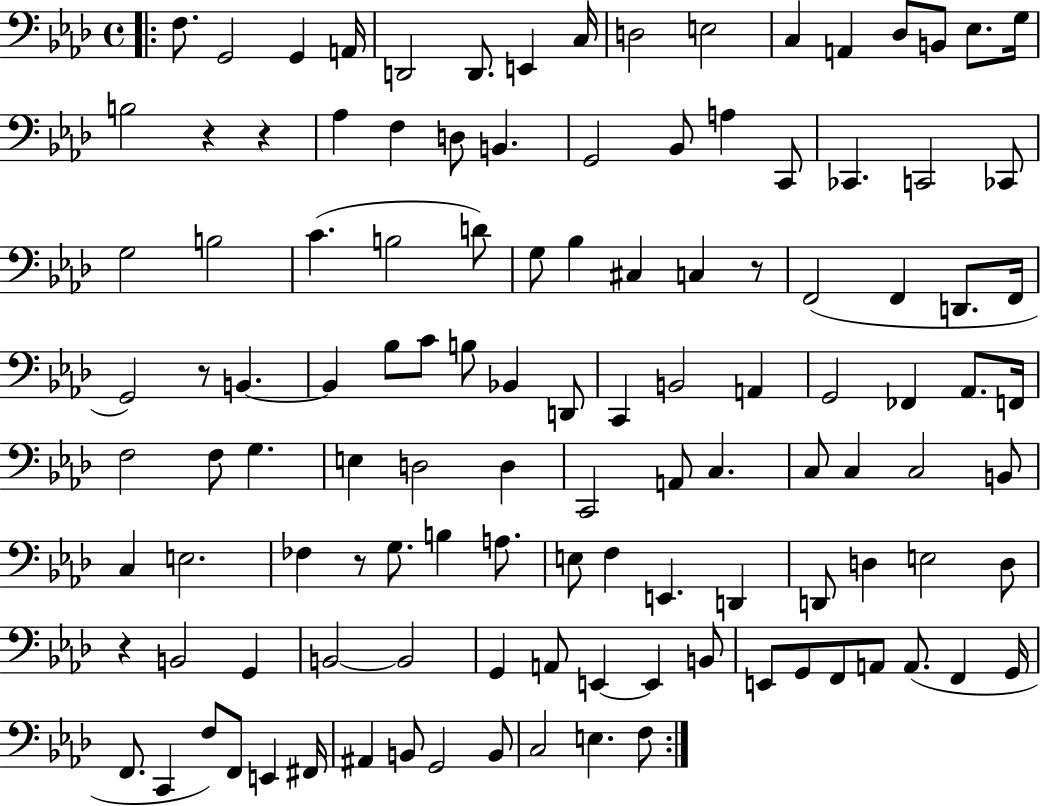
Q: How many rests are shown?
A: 6